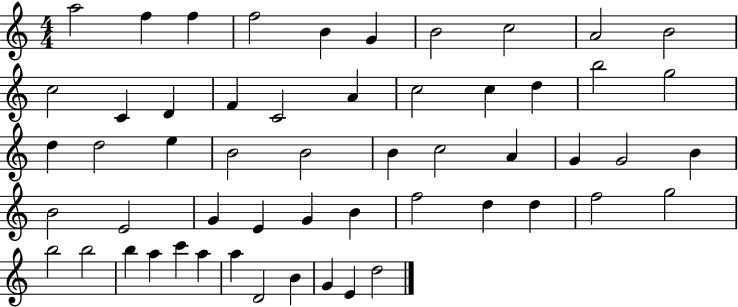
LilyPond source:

{
  \clef treble
  \numericTimeSignature
  \time 4/4
  \key c \major
  a''2 f''4 f''4 | f''2 b'4 g'4 | b'2 c''2 | a'2 b'2 | \break c''2 c'4 d'4 | f'4 c'2 a'4 | c''2 c''4 d''4 | b''2 g''2 | \break d''4 d''2 e''4 | b'2 b'2 | b'4 c''2 a'4 | g'4 g'2 b'4 | \break b'2 e'2 | g'4 e'4 g'4 b'4 | f''2 d''4 d''4 | f''2 g''2 | \break b''2 b''2 | b''4 a''4 c'''4 a''4 | a''4 d'2 b'4 | g'4 e'4 d''2 | \break \bar "|."
}